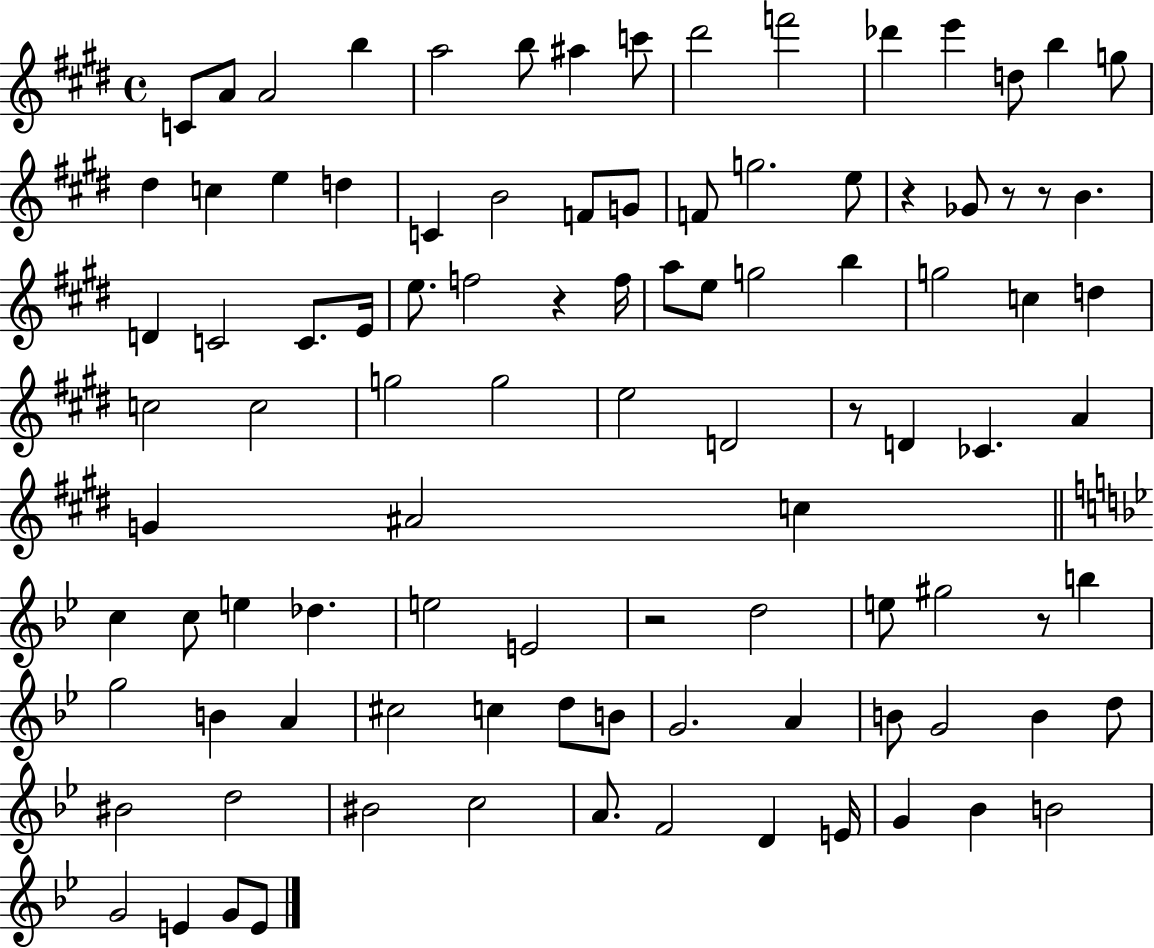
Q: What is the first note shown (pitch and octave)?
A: C4